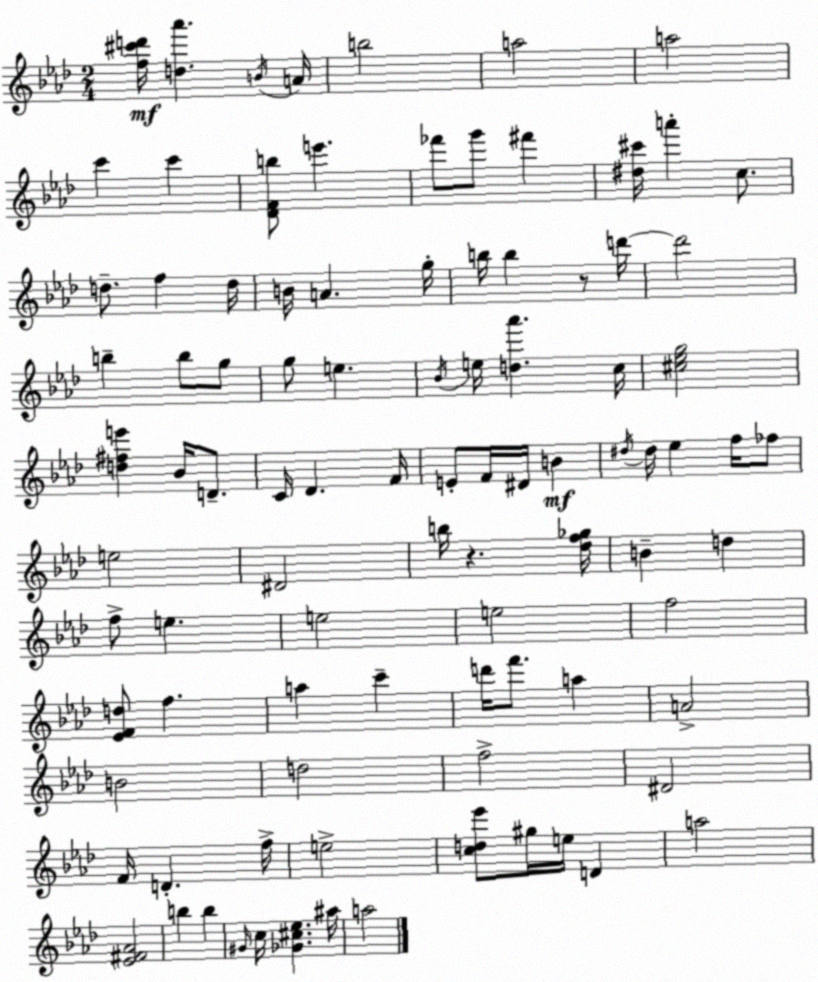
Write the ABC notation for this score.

X:1
T:
M:2/4
L:1/8
K:Fm
!mf![f^c'=d']/2 [=da']3 {/=B/2} =A/2 | =b4 | =a4 | =a4 |
c'2 c'2 | [DF=b] =e'3 | _f' g' ^f'2 | [^d^c']/2 .=a'2 =c3/2 |
!tenuto!=d3/2 f2 =d/2 | =B/2 =A3 .g/2 | =b/2 =b2 z =d'/2- | =d'4 |
!tenuto!=b2 =b g | g =e3 | {/B/2} =e/2 [=da']3 c/2 | [^ceg]4 |
[=d^f=e']2 B/2 !tenuto!=D3/2 | C/2 D3 F/2 | .=E F/2 ^D/2 !mf!=B2 | {/^d/2} ^d/2 e2 f/2 _f |
=e4 | ^D4 | =b/2 z3 [df_g]/2 | !tenuto!=B2 =d2 |
!accent!f =e3 | =e4 | =e4 | f4 |
[EF=d] f3 | =a2 !tenuto!c'2 | =d'/2 f'3/2 =a2 | !accent!=A4 |
=B4 | =d4 | !accent!f4 | ^D4 |
F/2 .=D3 !accent!f/2 | !accent!=e4 | [c=de'] ^g/2 =e/2 =D2 | =a4 |
[E^FA]4 | =b2 =b2 | {^G/2} c/2 [_G^ce]3 ^a/2 | =a4 |]